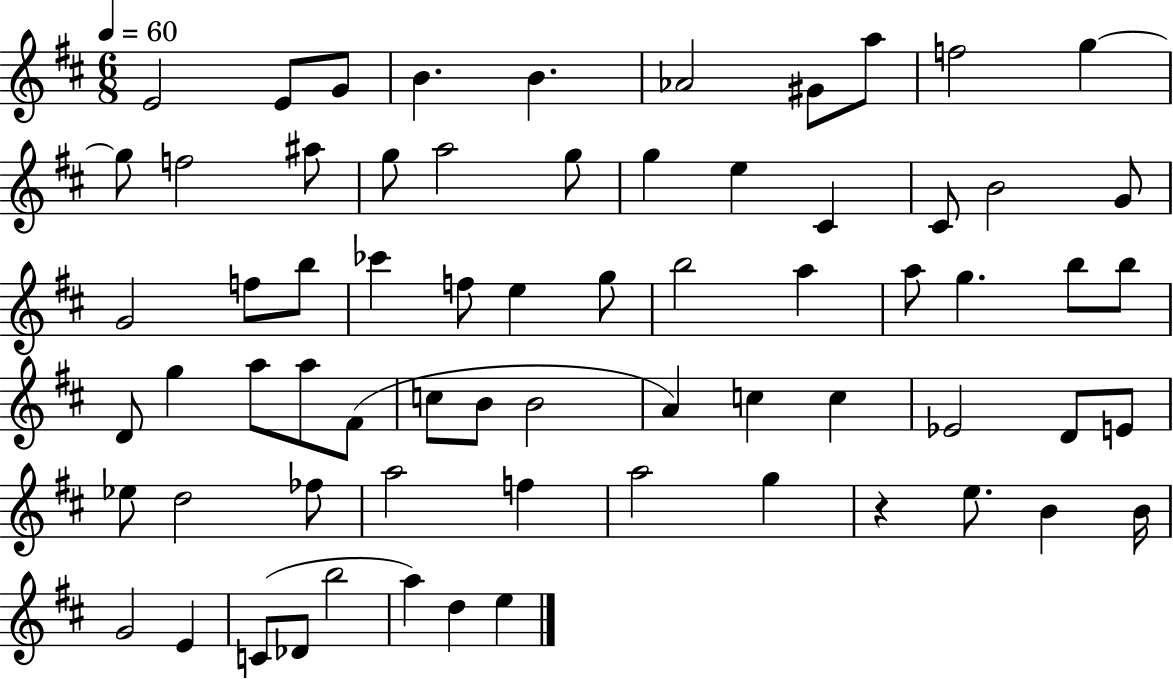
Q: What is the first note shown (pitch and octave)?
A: E4